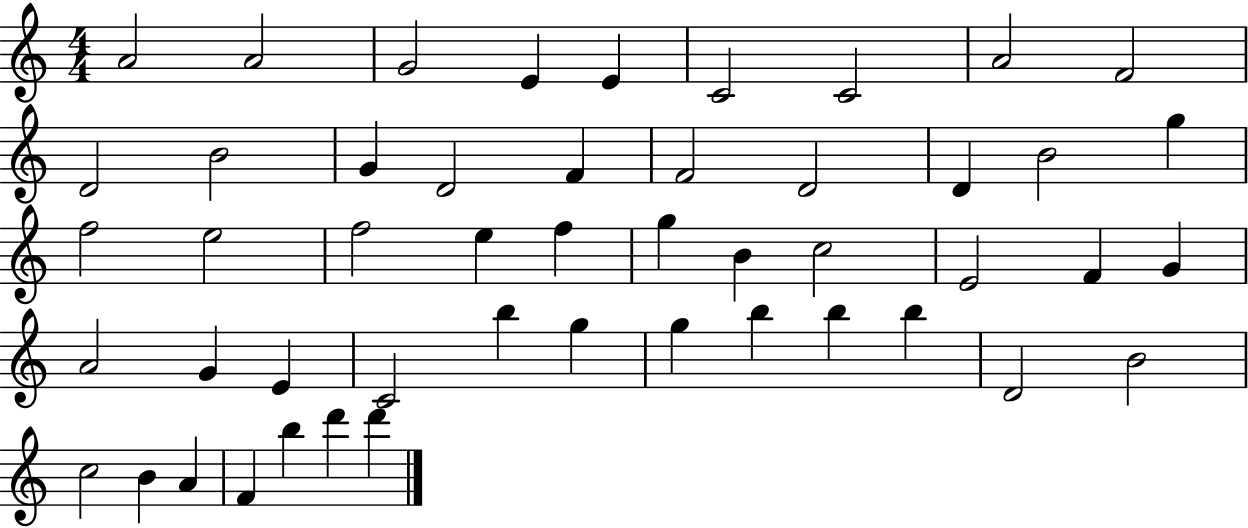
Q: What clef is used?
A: treble